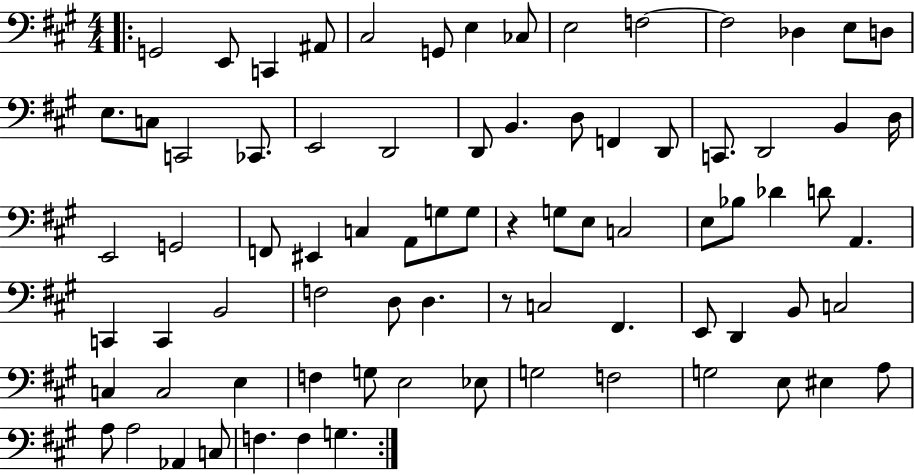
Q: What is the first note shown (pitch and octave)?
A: G2